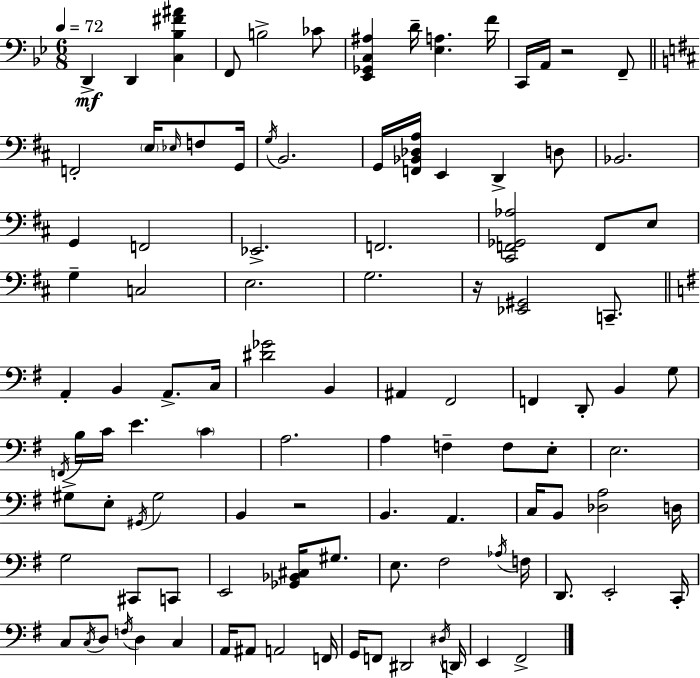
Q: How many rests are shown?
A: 3